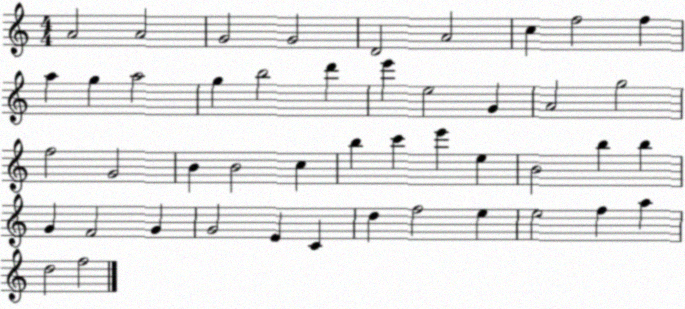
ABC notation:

X:1
T:
M:4/4
L:1/8
K:C
A4 A4 | G4 G4 | D4 A4 | c2 f4 f2 |
a2 g2 a4 | g2 b4 d'2 | e'2 e4 G2 | A4 g4 |
f4 G4 | B2 B4 c2 | b2 c'2 e'2 e2 | B4 b2 b2 |
G2 F4 G2 | G4 E2 C2 | d2 f4 e2 | e4 f2 a2 |
d4 f4 |]